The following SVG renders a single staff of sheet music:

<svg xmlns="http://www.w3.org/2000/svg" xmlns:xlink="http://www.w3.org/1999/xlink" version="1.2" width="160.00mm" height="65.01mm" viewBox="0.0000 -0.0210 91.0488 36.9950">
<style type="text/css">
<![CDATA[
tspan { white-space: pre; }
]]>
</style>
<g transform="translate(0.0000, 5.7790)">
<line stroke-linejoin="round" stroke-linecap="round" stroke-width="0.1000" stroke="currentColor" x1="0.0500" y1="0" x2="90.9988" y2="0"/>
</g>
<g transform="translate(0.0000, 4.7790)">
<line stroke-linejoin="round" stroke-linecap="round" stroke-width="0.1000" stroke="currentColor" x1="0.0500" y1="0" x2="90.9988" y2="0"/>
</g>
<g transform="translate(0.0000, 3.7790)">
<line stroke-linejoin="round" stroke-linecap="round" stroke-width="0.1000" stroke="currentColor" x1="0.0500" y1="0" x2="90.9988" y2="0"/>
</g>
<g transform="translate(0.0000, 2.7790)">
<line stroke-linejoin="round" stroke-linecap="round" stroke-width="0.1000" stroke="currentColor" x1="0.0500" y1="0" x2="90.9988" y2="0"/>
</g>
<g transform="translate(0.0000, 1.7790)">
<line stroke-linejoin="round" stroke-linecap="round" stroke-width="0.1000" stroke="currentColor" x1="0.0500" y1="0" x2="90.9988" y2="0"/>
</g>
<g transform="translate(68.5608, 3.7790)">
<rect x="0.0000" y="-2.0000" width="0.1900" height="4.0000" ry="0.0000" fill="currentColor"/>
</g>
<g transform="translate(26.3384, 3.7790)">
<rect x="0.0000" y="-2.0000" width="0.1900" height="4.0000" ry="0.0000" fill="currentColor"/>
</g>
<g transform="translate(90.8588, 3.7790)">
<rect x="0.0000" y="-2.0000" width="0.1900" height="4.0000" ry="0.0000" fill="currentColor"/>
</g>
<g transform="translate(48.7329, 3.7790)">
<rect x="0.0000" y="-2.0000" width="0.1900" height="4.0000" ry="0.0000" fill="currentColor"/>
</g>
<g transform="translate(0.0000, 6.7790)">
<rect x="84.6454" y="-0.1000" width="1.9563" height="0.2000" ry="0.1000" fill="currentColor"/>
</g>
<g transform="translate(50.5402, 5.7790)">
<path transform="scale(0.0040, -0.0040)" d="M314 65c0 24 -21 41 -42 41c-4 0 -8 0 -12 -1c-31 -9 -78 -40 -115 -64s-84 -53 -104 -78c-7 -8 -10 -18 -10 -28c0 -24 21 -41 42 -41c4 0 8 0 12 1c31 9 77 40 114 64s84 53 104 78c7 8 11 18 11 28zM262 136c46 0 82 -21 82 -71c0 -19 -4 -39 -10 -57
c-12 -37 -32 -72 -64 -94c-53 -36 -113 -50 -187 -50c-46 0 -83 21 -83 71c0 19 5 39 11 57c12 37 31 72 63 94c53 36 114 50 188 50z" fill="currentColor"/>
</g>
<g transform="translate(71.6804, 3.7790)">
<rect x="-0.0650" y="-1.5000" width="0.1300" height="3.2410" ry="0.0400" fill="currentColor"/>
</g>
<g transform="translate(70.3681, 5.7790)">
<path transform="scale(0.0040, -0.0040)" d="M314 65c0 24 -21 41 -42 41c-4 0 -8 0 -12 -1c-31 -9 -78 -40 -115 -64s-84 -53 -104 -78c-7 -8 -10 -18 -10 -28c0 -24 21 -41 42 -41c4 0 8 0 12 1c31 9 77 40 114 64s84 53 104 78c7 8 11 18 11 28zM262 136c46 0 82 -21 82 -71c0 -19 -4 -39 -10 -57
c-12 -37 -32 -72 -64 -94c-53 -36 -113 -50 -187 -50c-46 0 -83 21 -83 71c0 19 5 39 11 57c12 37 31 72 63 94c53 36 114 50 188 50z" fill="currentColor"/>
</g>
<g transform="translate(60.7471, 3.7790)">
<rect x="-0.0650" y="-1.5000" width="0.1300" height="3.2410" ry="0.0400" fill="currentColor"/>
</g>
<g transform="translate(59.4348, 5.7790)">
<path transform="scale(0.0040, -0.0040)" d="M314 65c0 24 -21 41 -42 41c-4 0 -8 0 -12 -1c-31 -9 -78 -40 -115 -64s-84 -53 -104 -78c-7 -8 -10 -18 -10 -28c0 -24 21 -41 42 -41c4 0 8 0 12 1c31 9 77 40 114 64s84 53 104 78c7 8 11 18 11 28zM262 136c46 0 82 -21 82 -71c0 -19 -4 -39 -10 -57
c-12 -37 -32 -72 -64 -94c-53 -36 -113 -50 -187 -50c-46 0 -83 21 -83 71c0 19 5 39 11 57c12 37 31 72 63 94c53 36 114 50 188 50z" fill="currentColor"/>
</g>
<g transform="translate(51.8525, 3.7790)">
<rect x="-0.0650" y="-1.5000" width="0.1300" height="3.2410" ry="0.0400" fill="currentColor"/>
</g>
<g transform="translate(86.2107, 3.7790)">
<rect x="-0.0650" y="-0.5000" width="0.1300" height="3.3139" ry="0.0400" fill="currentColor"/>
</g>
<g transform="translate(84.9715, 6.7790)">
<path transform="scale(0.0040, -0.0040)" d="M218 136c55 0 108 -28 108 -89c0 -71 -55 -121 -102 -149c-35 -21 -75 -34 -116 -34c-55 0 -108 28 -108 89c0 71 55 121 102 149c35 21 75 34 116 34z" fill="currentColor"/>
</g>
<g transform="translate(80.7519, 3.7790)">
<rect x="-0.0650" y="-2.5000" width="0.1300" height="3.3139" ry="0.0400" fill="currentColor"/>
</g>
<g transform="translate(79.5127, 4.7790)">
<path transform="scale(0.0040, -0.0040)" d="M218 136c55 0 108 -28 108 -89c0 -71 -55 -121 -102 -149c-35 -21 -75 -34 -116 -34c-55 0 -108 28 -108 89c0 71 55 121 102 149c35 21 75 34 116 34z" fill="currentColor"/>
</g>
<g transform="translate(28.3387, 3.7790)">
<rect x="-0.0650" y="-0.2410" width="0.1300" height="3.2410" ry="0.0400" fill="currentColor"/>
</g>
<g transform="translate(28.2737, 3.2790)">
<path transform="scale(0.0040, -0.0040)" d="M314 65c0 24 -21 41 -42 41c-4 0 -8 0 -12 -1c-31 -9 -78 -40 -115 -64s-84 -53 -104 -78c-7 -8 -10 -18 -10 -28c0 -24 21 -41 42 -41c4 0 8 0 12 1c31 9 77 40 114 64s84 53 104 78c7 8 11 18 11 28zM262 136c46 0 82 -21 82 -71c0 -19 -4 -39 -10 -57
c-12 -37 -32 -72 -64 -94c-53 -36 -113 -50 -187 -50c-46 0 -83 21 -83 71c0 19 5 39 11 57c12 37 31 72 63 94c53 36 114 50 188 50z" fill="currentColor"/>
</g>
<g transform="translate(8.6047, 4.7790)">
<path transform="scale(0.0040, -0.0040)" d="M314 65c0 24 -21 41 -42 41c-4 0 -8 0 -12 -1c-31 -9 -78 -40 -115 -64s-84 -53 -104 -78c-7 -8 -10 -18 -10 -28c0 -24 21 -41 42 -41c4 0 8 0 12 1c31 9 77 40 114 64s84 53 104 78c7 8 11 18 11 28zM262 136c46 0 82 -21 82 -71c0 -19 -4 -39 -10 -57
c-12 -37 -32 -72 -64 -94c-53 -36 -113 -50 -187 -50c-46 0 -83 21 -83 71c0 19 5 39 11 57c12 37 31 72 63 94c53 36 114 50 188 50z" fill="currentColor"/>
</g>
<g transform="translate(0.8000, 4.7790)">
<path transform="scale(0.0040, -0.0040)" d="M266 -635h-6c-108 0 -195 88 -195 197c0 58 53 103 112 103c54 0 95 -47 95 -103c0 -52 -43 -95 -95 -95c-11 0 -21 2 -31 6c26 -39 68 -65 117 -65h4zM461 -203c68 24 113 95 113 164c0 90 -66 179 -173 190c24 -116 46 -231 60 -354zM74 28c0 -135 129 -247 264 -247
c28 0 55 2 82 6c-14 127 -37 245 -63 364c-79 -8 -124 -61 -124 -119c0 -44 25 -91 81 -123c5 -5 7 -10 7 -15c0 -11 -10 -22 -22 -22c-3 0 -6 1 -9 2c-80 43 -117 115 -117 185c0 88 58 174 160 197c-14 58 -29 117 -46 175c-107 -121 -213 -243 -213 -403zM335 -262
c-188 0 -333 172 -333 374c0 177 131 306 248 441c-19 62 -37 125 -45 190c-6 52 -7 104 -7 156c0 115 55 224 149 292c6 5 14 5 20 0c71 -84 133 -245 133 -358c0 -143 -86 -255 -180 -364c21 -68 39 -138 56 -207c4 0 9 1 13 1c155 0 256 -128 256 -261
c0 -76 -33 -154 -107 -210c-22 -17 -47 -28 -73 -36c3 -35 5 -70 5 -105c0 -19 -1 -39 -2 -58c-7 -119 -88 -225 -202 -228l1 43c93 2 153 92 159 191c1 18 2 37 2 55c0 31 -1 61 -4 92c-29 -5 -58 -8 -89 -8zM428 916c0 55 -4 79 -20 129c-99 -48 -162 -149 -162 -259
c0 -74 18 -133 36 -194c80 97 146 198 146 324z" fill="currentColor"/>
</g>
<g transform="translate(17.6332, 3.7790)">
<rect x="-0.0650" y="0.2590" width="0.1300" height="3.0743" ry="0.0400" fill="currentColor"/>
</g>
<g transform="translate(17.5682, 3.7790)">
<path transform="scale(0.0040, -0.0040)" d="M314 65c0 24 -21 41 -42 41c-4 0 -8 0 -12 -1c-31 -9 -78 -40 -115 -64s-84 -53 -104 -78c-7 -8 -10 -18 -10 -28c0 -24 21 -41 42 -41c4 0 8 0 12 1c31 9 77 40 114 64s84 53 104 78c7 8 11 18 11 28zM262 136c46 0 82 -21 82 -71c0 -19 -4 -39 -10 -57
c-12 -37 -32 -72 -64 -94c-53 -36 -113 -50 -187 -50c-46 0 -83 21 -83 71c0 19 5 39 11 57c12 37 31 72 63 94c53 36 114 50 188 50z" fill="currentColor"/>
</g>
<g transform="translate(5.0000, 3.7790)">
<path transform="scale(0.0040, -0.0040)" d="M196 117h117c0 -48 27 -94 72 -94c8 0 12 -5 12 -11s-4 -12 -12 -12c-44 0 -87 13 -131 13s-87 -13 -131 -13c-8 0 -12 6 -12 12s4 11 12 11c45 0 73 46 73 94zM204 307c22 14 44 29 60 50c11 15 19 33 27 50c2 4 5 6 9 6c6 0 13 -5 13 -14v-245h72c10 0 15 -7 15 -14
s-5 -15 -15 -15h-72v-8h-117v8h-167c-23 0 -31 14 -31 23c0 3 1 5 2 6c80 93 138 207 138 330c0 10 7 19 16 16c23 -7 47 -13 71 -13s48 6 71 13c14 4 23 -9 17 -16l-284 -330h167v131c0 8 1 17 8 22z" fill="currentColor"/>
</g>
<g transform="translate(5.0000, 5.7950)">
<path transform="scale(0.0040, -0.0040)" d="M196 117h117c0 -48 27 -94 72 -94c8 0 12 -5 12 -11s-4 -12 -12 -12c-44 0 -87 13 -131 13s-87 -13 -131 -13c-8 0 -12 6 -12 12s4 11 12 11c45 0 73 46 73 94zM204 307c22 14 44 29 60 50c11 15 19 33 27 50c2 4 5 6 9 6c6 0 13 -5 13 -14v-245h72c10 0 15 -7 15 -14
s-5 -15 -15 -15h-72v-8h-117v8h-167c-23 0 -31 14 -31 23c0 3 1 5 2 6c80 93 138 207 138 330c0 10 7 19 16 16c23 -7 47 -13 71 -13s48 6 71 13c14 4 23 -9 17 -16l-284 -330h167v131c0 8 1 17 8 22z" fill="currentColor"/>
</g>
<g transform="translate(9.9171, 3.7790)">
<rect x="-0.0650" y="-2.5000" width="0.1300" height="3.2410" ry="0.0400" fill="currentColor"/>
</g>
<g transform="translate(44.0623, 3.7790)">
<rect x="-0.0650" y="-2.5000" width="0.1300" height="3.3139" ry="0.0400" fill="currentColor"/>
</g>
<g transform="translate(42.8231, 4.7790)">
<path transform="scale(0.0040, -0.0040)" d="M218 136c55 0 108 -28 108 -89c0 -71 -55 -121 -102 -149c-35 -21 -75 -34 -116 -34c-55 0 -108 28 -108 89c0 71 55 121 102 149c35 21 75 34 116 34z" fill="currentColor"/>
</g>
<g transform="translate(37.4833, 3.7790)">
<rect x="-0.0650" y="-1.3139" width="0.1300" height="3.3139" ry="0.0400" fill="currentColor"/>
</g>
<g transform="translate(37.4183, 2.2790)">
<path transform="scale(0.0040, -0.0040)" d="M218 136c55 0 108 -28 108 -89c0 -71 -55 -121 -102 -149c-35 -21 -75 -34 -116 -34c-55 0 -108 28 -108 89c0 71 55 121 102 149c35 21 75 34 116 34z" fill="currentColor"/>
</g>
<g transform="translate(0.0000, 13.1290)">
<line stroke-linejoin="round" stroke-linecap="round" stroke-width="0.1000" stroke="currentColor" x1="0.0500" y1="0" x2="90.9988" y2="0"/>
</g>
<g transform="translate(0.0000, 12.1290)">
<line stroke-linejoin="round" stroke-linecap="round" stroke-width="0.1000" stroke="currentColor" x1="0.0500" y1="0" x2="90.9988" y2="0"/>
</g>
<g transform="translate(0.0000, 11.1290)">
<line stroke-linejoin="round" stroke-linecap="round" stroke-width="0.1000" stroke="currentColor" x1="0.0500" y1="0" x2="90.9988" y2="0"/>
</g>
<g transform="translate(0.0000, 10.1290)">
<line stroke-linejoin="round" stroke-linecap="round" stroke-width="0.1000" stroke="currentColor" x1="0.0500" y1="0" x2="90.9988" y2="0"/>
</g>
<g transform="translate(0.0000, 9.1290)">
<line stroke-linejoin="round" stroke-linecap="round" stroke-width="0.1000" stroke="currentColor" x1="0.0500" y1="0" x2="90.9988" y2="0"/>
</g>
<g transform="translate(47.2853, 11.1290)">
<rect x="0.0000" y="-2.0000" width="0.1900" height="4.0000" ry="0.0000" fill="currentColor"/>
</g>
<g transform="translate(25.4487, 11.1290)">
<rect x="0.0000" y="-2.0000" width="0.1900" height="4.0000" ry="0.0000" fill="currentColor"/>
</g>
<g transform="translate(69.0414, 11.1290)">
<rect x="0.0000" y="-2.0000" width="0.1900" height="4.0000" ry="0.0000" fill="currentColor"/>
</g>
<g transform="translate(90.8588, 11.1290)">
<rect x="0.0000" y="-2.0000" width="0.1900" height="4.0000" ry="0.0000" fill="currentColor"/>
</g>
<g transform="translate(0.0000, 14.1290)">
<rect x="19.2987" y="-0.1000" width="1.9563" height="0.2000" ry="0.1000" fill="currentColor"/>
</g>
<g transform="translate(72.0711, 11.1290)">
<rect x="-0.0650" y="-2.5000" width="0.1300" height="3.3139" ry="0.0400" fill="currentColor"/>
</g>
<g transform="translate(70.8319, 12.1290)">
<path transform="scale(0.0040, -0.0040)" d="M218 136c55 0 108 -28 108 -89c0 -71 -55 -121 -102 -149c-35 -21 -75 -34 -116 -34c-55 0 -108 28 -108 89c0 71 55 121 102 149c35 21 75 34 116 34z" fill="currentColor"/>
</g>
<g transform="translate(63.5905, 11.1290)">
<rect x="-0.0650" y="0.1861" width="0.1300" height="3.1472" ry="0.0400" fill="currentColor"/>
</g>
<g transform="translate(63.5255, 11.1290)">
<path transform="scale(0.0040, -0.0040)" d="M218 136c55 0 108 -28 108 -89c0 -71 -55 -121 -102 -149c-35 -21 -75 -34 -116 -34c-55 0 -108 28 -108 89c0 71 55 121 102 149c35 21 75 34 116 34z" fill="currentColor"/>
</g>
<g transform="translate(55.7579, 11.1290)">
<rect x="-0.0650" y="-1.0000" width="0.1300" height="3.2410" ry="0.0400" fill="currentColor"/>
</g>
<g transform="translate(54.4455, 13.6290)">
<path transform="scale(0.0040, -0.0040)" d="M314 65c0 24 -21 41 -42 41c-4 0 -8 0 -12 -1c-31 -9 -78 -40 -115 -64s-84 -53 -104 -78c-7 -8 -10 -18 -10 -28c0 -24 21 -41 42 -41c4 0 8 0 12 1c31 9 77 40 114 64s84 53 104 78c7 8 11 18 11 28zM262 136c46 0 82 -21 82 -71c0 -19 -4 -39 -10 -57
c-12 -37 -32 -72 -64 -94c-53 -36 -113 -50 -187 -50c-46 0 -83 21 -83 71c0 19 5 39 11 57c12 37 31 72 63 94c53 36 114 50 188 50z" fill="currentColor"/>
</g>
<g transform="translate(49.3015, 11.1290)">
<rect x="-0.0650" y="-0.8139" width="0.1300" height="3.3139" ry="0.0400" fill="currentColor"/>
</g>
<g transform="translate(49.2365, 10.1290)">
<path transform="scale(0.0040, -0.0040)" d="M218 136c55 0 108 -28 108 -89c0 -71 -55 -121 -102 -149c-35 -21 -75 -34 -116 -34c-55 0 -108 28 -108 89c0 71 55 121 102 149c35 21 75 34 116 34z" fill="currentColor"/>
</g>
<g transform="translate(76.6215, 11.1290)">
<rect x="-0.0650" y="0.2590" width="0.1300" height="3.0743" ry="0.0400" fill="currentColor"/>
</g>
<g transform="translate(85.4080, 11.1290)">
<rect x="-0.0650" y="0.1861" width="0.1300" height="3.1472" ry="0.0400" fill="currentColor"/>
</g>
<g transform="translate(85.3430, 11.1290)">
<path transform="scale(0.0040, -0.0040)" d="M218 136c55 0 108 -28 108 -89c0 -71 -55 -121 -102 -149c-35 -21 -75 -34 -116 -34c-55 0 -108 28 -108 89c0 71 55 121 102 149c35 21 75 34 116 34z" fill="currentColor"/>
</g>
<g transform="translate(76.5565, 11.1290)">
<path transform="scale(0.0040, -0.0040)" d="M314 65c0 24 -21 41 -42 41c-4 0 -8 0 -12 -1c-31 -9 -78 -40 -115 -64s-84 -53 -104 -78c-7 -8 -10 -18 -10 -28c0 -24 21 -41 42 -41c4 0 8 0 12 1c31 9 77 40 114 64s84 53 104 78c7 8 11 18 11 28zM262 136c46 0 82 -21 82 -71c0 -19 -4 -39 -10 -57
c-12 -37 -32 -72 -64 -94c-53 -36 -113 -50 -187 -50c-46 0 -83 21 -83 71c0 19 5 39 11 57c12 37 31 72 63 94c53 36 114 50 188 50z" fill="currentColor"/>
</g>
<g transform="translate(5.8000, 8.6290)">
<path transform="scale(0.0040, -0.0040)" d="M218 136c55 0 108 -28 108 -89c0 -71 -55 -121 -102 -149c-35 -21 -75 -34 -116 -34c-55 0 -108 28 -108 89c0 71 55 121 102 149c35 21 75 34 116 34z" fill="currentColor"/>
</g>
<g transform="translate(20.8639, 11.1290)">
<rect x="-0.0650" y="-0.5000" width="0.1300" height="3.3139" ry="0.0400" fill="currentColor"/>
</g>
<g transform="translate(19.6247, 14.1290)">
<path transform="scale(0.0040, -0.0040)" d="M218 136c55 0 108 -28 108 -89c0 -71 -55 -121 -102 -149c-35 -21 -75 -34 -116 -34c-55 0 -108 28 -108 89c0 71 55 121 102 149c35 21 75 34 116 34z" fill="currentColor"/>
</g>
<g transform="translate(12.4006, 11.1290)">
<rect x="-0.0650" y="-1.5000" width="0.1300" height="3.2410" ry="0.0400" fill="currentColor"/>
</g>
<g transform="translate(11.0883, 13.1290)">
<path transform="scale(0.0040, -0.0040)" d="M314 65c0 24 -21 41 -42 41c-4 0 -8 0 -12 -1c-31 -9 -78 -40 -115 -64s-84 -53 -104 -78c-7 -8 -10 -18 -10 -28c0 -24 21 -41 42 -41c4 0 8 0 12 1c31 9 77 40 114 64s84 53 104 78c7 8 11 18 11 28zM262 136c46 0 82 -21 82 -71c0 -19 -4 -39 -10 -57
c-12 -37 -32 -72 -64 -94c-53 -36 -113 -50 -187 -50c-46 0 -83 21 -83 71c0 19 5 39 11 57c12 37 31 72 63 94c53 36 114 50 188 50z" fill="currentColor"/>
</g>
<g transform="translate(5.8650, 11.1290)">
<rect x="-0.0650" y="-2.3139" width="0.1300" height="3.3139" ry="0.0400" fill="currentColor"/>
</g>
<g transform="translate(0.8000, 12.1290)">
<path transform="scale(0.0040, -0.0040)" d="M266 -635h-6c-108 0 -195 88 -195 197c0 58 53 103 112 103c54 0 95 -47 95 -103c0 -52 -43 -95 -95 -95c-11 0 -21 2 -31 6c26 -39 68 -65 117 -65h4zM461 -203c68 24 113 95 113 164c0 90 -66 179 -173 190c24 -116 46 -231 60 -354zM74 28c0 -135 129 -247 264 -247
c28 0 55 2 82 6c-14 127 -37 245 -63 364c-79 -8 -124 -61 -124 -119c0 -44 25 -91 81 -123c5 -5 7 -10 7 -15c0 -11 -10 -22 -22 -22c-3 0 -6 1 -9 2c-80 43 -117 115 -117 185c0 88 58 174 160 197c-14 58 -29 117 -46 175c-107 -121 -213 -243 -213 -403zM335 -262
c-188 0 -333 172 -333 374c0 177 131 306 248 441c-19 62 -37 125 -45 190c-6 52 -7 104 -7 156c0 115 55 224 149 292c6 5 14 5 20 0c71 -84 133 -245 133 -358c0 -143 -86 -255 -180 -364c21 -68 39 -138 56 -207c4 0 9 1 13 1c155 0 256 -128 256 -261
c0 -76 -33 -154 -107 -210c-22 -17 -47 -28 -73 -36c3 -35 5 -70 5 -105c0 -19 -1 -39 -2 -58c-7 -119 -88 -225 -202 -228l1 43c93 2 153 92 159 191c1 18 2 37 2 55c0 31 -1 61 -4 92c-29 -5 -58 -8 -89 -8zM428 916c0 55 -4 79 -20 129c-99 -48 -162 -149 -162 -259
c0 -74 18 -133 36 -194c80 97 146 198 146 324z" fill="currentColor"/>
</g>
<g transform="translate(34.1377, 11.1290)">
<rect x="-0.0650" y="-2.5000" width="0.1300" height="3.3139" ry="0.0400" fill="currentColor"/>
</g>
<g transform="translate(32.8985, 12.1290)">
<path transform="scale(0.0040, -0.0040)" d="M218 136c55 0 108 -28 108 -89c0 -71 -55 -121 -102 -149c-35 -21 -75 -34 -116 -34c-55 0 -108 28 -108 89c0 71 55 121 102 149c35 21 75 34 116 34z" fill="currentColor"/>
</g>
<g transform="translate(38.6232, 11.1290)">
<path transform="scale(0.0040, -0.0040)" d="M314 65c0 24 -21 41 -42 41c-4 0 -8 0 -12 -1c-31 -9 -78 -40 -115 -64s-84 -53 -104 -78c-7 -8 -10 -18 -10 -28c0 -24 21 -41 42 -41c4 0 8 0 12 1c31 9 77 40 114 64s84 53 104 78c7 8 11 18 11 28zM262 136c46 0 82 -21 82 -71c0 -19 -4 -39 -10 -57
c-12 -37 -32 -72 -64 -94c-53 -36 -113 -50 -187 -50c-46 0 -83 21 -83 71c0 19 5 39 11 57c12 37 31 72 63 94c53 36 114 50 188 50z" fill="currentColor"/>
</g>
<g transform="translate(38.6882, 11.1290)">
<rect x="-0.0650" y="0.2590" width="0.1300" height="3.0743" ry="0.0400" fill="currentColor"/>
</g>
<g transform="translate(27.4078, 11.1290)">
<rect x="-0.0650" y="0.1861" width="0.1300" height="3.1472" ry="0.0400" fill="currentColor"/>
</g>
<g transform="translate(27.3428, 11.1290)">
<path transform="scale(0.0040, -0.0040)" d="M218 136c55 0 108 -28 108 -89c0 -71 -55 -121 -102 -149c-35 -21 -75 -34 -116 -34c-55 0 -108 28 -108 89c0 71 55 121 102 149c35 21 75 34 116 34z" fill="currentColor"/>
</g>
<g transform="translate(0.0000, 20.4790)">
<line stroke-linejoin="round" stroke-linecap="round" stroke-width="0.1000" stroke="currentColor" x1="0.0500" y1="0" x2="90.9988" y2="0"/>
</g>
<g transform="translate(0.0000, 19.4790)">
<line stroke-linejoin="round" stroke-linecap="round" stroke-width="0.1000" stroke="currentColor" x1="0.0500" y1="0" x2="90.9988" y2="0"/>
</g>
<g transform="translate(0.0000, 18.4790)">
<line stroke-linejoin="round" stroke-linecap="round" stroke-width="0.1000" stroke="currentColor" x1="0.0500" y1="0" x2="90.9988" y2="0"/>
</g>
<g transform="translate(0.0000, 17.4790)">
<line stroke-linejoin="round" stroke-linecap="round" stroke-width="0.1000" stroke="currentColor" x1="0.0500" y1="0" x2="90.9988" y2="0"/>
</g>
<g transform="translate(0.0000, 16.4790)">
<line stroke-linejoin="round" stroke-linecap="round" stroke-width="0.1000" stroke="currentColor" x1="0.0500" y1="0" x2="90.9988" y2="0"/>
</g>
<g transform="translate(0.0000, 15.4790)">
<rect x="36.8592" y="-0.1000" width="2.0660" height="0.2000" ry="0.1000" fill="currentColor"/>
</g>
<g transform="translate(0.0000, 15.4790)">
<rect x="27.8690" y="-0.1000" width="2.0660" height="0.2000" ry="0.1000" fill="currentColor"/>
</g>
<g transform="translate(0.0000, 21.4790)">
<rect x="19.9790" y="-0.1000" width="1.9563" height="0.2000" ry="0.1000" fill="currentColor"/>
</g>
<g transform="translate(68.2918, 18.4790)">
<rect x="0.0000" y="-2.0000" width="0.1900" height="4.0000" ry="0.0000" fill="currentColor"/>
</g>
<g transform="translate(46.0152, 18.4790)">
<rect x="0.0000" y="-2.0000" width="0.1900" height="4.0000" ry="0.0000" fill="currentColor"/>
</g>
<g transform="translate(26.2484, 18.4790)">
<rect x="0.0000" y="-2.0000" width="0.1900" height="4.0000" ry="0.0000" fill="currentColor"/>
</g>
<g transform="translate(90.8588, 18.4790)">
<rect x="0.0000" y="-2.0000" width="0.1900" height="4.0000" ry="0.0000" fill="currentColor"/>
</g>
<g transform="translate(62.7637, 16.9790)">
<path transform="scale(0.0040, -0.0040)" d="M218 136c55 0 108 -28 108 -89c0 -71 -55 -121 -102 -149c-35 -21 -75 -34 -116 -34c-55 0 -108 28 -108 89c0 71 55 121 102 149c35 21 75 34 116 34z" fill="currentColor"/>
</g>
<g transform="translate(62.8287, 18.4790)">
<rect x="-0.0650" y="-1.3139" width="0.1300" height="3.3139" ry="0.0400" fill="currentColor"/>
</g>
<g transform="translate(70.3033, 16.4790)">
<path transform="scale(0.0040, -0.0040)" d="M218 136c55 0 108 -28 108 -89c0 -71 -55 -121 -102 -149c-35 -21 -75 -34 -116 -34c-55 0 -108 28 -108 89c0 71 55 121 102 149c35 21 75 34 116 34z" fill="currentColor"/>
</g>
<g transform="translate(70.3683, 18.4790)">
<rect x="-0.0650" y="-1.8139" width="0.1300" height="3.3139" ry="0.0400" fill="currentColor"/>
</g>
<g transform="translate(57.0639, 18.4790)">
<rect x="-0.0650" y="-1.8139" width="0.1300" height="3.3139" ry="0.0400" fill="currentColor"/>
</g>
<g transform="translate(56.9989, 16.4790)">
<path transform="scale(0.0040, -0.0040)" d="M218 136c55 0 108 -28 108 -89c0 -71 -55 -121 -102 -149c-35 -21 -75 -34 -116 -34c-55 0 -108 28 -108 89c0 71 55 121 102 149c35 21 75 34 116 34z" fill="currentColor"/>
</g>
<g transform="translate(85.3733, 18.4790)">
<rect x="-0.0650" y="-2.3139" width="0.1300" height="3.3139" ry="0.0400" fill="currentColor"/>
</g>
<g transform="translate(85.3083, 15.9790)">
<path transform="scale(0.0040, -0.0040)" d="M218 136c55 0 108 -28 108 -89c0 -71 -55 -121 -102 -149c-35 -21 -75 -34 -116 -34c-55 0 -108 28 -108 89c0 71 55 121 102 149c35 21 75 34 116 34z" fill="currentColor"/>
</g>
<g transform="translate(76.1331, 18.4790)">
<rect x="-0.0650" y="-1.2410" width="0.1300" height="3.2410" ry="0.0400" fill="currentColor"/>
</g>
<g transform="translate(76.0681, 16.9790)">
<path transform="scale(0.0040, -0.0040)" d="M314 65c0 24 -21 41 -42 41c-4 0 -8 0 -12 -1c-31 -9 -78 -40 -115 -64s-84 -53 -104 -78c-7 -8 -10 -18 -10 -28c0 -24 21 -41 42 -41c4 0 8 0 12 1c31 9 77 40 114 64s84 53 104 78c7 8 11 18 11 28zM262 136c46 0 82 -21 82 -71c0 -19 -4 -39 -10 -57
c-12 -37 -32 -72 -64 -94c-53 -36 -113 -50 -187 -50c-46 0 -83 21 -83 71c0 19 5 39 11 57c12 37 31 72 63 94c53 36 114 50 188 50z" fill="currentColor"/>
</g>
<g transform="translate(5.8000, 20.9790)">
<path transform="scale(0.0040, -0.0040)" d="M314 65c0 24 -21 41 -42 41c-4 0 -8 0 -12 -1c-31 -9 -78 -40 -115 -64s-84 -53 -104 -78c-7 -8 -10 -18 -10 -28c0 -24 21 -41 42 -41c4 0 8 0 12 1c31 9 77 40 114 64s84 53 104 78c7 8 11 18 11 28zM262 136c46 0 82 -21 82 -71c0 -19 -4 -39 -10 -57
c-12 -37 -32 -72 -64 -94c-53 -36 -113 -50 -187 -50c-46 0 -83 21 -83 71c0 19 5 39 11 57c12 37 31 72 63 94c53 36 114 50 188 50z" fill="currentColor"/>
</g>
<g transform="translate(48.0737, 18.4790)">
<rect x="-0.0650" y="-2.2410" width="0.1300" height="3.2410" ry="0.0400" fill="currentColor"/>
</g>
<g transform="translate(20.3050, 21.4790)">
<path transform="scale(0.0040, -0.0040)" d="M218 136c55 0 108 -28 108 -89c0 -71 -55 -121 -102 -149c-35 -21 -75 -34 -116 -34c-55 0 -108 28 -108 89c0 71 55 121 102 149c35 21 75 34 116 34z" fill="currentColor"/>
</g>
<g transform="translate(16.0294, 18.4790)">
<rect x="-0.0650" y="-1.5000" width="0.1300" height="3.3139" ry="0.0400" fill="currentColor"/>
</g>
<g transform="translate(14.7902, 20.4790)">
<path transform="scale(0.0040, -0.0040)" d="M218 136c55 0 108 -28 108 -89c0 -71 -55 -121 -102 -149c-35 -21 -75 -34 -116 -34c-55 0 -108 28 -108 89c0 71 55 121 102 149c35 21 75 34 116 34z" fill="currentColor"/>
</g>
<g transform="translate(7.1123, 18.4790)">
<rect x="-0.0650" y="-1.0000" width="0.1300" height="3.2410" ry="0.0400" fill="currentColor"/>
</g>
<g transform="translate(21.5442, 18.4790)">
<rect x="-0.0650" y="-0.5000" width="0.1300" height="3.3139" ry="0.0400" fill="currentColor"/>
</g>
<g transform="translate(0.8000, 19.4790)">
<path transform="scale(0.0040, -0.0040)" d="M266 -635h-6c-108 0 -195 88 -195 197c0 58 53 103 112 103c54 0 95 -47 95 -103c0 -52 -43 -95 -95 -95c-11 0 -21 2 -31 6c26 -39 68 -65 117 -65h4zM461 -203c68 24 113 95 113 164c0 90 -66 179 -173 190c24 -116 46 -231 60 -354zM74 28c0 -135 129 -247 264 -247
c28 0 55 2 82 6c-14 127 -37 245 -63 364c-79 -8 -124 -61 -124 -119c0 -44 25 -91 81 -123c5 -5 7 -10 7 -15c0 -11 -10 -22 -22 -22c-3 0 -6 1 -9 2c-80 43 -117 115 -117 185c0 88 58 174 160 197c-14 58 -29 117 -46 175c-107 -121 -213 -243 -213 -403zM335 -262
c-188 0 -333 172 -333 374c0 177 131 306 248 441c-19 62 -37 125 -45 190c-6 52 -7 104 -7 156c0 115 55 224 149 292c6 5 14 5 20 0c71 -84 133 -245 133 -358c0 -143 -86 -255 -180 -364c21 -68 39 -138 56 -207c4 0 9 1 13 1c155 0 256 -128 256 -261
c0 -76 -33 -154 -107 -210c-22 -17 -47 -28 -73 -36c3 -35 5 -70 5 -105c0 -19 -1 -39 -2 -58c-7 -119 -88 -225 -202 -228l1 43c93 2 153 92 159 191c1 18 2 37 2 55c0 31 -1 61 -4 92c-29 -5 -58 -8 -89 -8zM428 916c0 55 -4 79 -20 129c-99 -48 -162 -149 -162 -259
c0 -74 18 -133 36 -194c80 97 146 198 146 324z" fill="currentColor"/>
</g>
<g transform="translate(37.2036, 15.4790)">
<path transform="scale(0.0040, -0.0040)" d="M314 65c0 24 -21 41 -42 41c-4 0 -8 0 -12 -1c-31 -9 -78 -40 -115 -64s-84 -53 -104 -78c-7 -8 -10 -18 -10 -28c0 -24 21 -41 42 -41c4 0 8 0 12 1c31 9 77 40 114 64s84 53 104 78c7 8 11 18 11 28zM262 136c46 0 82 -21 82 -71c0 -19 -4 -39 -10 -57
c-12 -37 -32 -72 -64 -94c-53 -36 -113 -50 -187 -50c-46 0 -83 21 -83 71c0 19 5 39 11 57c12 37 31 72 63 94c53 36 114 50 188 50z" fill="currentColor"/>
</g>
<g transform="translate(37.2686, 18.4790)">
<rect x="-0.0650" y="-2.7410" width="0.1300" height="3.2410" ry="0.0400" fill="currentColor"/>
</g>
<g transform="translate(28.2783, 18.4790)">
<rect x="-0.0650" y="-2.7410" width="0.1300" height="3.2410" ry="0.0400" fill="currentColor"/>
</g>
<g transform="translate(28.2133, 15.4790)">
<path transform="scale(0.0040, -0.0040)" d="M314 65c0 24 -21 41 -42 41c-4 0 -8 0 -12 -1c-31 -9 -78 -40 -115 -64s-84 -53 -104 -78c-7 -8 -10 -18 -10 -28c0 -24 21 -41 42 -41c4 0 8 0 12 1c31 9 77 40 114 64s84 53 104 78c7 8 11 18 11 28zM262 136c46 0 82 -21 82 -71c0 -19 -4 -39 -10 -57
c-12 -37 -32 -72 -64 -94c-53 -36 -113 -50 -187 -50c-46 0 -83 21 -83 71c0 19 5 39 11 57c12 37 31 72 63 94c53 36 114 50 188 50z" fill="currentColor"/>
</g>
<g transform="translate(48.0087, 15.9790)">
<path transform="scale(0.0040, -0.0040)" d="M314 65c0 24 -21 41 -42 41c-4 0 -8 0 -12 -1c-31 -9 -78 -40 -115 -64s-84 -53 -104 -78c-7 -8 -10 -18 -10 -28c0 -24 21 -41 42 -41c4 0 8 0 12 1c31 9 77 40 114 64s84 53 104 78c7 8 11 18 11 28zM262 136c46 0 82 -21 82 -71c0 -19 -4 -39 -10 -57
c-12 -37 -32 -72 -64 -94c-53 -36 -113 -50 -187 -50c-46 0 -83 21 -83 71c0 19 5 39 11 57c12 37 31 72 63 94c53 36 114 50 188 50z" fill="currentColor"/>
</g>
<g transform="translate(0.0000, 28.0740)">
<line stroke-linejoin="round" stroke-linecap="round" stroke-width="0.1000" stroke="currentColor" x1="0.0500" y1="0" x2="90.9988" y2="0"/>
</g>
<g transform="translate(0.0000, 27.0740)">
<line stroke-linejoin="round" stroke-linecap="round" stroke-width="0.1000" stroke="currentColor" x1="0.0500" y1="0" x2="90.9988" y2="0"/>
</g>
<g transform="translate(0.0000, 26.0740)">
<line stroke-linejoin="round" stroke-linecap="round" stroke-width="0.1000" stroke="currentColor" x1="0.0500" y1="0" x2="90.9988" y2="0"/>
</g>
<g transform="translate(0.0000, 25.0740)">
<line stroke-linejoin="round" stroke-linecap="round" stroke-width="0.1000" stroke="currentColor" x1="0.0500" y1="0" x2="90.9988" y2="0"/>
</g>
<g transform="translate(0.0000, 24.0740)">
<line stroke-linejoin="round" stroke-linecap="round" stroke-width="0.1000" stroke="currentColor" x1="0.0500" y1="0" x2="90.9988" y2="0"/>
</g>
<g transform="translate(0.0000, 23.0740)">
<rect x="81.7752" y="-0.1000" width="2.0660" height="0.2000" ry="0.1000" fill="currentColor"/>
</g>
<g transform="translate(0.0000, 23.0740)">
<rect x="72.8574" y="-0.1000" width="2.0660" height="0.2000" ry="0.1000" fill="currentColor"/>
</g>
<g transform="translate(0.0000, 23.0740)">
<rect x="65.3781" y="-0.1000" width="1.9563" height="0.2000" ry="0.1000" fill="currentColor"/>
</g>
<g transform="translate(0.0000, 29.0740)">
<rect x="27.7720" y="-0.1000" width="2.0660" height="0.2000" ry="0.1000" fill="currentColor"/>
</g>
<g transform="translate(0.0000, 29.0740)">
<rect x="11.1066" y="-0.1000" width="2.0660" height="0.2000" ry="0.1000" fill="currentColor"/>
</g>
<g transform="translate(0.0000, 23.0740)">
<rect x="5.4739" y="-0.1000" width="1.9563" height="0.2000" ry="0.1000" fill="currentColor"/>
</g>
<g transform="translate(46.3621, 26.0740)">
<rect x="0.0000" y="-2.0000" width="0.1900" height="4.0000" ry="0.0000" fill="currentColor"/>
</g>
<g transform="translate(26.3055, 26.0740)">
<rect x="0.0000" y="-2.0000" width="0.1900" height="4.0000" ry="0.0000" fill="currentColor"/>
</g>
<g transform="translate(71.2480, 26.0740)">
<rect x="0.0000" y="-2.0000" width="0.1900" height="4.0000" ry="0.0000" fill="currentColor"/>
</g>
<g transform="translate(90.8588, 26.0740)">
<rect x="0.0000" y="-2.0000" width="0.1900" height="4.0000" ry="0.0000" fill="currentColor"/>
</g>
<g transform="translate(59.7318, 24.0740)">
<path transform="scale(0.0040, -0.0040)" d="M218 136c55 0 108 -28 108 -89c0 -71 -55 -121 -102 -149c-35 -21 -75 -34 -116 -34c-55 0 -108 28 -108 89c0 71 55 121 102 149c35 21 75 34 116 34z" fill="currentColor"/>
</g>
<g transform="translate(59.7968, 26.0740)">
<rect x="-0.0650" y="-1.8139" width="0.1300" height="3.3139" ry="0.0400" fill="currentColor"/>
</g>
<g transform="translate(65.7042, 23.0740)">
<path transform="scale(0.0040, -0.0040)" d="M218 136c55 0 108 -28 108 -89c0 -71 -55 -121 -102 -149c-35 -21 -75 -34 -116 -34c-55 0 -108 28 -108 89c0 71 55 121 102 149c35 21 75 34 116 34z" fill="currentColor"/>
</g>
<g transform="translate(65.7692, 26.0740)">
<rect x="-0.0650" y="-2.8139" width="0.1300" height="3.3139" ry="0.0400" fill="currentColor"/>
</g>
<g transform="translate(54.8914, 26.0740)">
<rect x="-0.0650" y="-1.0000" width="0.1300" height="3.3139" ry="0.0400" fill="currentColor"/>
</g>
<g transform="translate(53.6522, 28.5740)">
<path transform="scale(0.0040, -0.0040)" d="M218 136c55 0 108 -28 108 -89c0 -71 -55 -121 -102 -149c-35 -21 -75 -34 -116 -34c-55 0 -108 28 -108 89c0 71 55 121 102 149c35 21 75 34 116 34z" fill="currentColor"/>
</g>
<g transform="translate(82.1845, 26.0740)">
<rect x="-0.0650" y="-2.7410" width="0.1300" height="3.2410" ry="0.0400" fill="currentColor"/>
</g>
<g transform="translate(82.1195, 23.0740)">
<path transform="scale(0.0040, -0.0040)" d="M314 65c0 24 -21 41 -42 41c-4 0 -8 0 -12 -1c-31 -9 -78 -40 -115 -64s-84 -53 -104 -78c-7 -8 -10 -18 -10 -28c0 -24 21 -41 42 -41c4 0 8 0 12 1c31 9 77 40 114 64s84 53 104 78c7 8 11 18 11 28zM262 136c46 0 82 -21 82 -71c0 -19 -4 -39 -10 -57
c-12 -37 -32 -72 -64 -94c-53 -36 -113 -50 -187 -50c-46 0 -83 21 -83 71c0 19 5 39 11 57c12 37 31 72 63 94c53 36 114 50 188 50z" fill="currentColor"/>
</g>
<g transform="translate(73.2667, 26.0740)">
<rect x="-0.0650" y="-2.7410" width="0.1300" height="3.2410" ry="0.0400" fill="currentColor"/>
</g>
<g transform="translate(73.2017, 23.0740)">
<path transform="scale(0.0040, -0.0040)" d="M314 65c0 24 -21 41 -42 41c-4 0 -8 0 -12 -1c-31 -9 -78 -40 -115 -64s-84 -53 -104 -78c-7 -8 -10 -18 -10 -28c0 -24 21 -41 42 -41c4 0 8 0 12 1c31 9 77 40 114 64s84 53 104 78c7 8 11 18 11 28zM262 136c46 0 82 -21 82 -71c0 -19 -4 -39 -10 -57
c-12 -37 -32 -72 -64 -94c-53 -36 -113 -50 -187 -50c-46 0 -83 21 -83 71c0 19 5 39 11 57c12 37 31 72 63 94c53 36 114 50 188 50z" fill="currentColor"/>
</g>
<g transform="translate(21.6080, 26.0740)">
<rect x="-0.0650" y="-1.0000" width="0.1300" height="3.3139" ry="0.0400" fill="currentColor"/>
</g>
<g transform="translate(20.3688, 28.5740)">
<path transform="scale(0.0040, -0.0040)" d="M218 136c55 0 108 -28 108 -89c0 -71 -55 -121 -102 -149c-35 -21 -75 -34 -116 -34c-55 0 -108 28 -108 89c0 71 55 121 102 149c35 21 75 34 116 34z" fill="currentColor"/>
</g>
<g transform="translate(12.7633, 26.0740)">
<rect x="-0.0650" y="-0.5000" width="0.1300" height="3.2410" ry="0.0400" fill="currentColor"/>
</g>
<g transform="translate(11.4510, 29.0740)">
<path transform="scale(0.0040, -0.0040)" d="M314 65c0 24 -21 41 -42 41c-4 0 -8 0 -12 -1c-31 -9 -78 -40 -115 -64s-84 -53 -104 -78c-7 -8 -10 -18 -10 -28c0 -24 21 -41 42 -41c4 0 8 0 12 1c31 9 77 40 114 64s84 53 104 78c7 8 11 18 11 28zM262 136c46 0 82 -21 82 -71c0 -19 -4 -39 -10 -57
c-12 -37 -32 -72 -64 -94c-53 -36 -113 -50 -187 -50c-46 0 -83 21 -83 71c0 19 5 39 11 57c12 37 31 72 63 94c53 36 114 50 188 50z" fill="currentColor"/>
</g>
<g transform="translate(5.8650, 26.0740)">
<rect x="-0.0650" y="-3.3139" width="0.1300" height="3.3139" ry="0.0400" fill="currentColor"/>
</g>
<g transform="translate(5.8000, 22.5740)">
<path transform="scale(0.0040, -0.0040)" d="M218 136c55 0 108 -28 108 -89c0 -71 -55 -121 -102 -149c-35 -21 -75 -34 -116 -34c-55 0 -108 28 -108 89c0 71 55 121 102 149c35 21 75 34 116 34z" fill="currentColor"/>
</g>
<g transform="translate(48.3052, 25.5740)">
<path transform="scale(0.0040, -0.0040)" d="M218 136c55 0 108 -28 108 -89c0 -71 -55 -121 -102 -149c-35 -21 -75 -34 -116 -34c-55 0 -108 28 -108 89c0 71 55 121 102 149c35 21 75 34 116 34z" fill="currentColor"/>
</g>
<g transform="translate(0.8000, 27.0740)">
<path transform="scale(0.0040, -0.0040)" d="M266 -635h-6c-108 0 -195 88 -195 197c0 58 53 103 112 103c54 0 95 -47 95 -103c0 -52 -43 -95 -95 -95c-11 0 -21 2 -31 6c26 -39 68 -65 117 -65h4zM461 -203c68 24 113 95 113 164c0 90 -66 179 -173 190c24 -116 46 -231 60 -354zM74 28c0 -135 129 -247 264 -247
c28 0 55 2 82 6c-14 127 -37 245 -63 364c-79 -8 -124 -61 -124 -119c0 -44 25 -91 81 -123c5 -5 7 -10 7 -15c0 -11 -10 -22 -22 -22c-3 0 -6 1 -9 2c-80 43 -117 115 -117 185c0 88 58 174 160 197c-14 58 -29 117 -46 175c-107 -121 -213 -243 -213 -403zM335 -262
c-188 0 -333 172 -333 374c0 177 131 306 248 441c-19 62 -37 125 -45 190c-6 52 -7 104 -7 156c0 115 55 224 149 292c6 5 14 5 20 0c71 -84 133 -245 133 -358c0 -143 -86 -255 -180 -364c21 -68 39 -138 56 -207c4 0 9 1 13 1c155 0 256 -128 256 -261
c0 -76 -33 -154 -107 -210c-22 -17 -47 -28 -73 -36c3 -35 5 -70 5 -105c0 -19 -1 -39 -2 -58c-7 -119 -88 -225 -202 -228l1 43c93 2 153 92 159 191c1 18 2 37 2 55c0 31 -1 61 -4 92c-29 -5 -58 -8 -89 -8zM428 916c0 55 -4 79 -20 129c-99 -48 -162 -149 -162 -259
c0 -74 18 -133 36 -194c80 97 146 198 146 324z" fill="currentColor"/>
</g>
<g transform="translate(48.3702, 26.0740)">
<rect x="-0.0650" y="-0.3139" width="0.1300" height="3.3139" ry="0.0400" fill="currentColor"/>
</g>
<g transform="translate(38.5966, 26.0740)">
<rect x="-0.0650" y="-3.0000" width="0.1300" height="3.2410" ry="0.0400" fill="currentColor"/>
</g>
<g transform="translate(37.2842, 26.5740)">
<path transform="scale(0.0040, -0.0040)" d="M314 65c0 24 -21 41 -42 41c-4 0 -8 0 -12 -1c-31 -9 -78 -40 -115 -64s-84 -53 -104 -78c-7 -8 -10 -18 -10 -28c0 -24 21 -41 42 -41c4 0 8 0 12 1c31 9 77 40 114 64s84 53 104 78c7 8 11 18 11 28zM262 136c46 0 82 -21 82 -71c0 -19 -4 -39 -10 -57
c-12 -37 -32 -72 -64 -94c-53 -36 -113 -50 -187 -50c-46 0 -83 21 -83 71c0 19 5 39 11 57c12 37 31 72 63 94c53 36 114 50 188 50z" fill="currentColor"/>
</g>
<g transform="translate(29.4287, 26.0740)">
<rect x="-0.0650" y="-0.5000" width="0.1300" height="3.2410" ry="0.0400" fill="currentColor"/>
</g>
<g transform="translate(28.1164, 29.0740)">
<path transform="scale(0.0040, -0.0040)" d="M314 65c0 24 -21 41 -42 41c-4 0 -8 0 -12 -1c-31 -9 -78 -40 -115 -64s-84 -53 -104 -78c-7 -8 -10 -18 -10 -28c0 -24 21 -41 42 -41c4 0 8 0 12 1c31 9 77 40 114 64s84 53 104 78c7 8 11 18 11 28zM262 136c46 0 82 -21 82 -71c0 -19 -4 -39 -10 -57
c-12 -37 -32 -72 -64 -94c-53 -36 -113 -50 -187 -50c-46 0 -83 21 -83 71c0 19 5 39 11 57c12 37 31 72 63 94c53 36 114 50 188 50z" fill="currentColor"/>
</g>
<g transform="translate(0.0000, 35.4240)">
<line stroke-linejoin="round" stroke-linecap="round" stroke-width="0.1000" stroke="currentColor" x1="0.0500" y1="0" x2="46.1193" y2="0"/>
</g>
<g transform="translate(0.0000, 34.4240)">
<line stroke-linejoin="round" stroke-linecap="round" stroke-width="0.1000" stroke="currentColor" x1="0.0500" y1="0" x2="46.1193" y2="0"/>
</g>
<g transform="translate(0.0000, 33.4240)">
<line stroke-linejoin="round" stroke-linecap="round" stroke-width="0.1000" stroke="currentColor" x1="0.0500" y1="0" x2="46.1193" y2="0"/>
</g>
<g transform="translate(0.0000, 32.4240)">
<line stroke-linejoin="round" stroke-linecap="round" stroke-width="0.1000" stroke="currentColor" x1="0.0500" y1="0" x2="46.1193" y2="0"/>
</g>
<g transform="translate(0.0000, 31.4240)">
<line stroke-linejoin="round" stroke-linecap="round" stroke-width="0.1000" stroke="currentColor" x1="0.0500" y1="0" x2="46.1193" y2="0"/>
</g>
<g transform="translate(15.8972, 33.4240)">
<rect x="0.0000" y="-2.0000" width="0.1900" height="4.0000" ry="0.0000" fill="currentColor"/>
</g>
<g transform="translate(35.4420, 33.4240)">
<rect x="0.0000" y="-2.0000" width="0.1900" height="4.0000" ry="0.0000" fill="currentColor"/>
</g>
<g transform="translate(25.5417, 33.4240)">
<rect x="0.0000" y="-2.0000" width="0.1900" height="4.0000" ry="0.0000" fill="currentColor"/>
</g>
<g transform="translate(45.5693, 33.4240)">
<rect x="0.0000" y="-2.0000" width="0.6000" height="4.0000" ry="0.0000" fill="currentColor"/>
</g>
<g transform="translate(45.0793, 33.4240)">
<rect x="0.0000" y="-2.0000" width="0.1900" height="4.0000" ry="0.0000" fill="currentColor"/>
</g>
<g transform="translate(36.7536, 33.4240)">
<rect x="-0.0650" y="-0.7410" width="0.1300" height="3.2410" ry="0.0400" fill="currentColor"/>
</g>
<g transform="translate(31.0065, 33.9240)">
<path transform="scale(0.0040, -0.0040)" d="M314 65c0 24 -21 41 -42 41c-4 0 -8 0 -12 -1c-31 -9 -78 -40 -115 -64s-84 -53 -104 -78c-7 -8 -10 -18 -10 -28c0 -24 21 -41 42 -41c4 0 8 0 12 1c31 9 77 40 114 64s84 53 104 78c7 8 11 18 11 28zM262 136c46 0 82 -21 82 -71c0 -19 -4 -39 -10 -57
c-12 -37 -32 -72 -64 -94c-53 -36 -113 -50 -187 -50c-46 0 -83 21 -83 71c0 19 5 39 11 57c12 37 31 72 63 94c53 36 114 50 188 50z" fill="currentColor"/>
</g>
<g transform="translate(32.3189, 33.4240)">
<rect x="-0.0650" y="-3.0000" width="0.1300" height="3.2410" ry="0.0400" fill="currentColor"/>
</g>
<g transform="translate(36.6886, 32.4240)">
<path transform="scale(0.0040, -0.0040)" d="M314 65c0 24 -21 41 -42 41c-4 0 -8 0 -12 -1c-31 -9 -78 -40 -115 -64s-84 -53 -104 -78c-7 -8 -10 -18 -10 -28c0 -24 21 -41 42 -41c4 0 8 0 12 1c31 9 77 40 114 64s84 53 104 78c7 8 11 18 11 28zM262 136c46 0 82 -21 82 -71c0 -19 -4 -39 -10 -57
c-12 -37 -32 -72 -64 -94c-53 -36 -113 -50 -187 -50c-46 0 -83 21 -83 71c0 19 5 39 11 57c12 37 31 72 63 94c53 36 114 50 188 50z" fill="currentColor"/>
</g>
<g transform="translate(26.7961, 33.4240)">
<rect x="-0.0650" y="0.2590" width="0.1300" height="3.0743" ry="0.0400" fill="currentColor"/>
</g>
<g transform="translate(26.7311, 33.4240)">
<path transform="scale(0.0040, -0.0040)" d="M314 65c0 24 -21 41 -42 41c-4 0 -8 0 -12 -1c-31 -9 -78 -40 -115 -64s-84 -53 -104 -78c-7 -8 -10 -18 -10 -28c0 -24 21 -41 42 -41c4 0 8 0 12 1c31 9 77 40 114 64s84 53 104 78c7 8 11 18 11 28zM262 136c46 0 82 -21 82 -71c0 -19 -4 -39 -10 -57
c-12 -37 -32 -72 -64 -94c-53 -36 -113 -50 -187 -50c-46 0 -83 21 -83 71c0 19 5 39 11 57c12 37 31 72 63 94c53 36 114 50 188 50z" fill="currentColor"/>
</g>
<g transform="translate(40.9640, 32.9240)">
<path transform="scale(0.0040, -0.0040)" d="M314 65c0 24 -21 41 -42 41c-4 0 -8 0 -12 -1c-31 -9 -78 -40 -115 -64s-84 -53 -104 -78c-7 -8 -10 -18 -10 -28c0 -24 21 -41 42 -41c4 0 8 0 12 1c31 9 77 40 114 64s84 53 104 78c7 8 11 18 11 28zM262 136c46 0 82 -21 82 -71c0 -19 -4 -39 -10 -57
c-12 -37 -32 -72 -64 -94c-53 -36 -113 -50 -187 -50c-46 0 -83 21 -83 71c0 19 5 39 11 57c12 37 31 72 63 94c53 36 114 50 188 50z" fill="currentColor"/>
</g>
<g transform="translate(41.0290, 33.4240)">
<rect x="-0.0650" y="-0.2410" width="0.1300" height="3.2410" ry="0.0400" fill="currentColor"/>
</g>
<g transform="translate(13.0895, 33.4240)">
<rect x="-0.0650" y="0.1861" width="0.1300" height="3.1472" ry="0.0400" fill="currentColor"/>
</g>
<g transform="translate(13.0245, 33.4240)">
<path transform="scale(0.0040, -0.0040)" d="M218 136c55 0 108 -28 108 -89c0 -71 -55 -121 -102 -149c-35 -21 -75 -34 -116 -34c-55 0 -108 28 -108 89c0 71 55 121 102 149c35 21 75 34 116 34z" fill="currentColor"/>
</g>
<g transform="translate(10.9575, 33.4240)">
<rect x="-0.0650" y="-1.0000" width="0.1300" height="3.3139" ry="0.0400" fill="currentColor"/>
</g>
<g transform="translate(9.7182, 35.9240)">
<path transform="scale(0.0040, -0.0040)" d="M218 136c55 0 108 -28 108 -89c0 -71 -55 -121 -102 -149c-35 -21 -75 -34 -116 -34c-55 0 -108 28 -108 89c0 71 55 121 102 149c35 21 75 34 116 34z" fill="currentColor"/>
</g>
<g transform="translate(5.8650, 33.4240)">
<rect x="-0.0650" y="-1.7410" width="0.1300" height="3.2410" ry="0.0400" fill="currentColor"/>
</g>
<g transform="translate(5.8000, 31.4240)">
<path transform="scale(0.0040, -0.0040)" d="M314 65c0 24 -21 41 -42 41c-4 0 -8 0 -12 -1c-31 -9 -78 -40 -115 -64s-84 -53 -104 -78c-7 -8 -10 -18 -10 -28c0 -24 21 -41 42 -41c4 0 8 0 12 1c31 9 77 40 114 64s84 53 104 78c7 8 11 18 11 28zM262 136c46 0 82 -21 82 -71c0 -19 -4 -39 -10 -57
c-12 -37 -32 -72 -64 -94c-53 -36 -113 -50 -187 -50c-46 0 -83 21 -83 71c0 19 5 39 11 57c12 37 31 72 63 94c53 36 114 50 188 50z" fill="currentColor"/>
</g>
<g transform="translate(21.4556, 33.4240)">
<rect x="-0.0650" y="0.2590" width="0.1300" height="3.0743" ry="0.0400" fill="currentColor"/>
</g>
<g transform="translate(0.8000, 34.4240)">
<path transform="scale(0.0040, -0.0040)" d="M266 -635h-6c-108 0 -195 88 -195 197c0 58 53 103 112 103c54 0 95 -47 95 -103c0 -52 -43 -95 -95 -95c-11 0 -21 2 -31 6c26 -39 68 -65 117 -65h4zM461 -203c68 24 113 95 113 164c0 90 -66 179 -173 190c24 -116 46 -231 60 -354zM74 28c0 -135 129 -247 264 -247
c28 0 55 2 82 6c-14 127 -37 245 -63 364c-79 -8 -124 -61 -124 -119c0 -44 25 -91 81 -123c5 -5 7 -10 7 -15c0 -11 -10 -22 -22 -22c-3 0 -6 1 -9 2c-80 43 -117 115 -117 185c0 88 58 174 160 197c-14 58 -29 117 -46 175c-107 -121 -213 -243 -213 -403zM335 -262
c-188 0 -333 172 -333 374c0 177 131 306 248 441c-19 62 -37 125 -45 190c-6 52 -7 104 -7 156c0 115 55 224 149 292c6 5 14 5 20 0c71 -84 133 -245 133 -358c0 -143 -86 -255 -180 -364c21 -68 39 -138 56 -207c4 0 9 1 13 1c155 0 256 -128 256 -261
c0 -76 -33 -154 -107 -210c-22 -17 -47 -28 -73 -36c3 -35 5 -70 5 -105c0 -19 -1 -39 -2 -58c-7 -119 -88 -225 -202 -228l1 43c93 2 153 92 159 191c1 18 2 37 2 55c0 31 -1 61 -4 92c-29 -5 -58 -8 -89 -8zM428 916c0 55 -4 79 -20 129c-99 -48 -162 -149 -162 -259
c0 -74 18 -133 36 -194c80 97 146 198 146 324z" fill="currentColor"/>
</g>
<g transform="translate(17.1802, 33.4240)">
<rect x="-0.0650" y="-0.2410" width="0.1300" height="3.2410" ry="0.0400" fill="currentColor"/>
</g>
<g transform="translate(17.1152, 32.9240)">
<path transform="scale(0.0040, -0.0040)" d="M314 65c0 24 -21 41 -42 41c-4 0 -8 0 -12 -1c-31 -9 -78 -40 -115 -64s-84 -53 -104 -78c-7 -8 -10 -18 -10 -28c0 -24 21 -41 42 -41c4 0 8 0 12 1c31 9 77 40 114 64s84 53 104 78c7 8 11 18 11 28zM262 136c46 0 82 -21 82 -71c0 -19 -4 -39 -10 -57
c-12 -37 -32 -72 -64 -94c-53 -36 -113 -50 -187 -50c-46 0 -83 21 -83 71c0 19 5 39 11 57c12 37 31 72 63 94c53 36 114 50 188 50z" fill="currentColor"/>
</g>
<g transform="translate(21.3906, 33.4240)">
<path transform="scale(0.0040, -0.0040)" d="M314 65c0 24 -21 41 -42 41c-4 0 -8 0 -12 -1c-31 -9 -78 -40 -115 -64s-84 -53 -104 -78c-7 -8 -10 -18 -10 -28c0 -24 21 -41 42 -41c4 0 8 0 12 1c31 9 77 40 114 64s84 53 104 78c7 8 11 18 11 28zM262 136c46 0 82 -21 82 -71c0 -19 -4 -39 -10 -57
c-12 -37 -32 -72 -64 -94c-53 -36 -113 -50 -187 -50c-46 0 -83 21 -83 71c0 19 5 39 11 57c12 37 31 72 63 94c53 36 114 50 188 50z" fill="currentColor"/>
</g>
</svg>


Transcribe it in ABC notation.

X:1
T:
M:4/4
L:1/8
K:C
G4 B4 | c4 e2 G2 | E4 E4 | E4 G2 C2 |
g2 E4 C2 | B2 G2 B4 | d2 D4 B2 | G2 B4 B2 |
D4 E2 C2 | a4 a4 | g4 f2 e2 | f2 e4 g2 |
b2 C4 D2 | C4 A4 | c2 D2 f2 a2 | a4 a4 |
f4 D2 B2 | c4 B4 | B4 A4 | d4 c4 |]